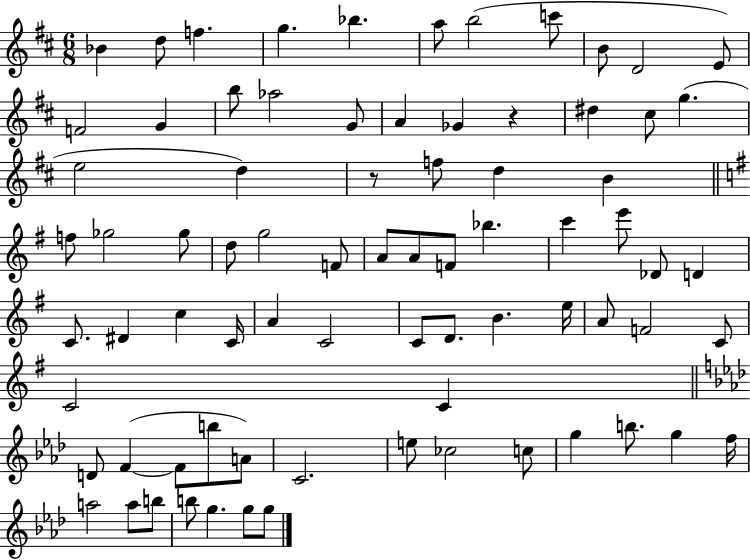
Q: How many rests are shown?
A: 2